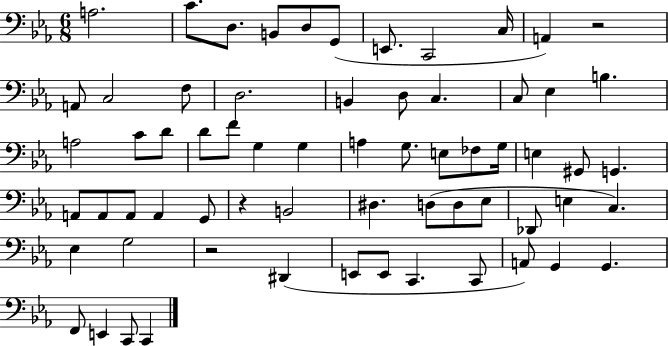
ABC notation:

X:1
T:
M:6/8
L:1/8
K:Eb clef=bass
=A,6 | C3/2 D,3/2 =B,, D, (G,, | =E,,3/2 C,,4 C,/2 | =A,,2) z4 |
=A,, C,4 F, | D,6 | =B,,2 D, C,3 | C, E,2 =B,3 |
=A,4 C D | D F G,2 G,2 | =A,2 G,3/2 =E, _F, G,/2 | =E,2 ^G,, =G,,3 |
=A,, =A,, =A,, =A,,2 G,, | z2 =B,,4 | ^D,3 (=D, =D, E, | _D,, =E,2 C,3) |
E,2 G,4 | z4 (^D,,2 | =E,, =E,, C,,3 C,, | =A,,) G,,2 G,,3 |
F,, =E,,2 C,, C,,2 |]